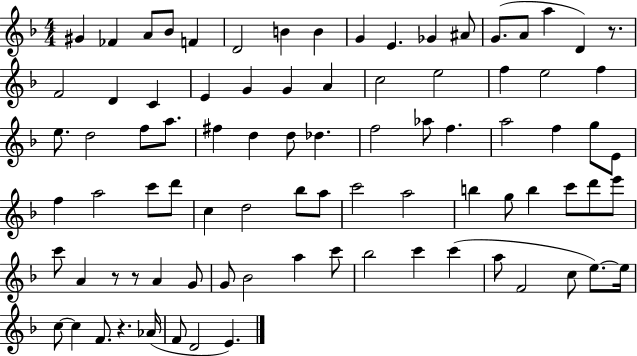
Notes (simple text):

G#4/q Fb4/q A4/e Bb4/e F4/q D4/h B4/q B4/q G4/q E4/q. Gb4/q A#4/e G4/e. A4/e A5/q D4/q R/e. F4/h D4/q C4/q E4/q G4/q G4/q A4/q C5/h E5/h F5/q E5/h F5/q E5/e. D5/h F5/e A5/e. F#5/q D5/q D5/e Db5/q. F5/h Ab5/e F5/q. A5/h F5/q G5/e E4/e F5/q A5/h C6/e D6/e C5/q D5/h Bb5/e A5/e C6/h A5/h B5/q G5/e B5/q C6/e D6/e E6/e C6/e A4/q R/e R/e A4/q G4/e G4/e Bb4/h A5/q C6/e Bb5/h C6/q C6/q A5/e F4/h C5/e E5/e. E5/s C5/e C5/q F4/e. R/q. Ab4/s F4/e D4/h E4/q.